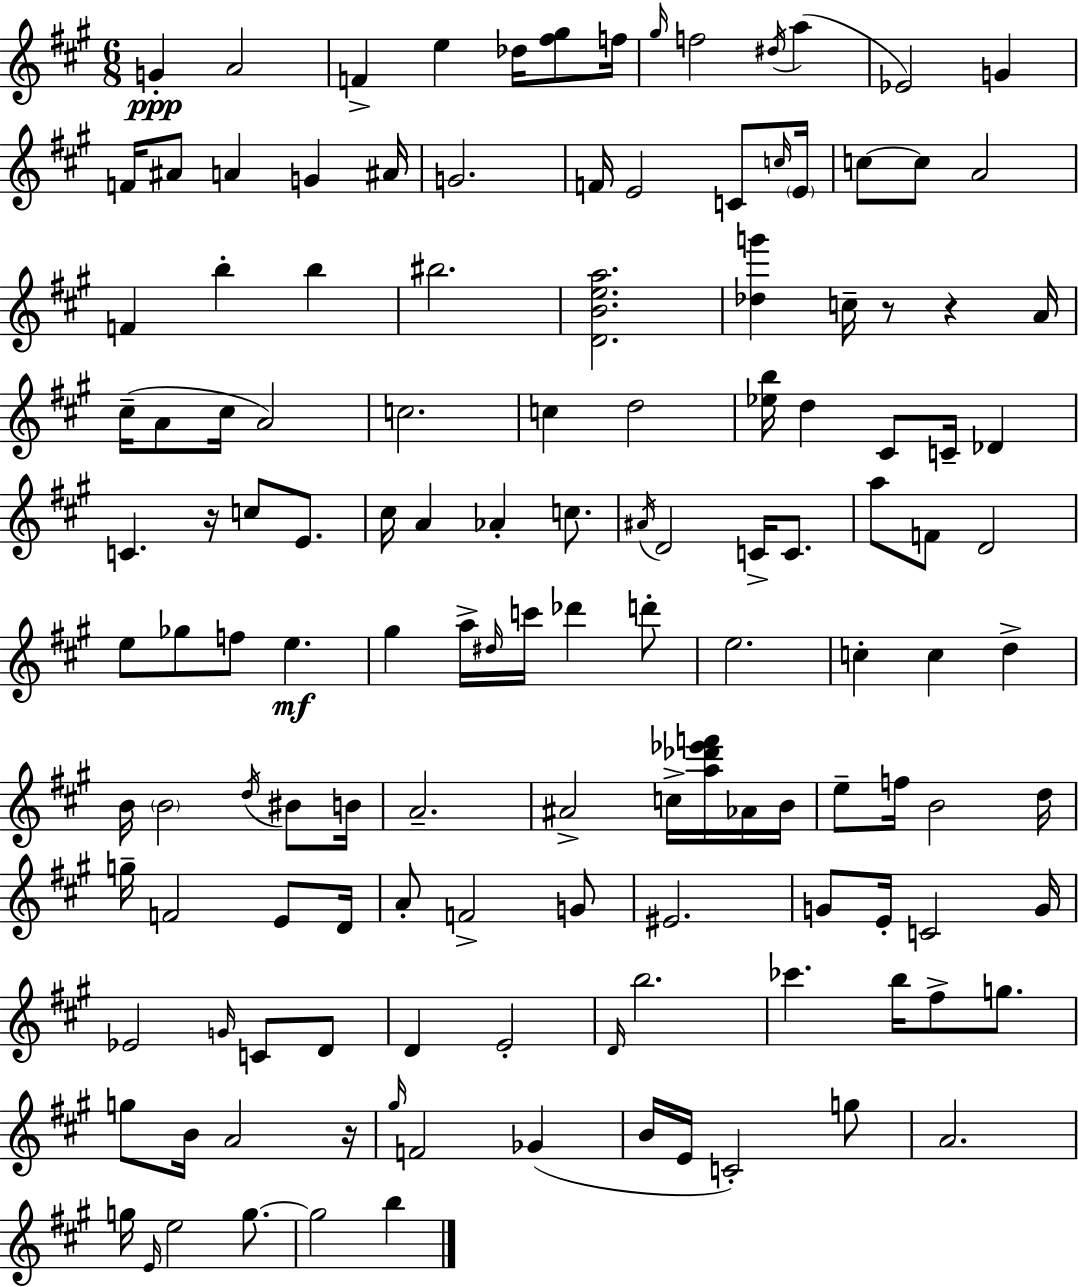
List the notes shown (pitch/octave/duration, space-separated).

G4/q A4/h F4/q E5/q Db5/s [F#5,G#5]/e F5/s {G#5/s} F5/h {D#5/s} A5/q Eb4/h G4/q F4/s A#4/e A4/q G4/q A#4/s G4/h. F4/s E4/h C4/e {C5/s} E4/s C5/e C5/e A4/h F4/q B5/q B5/q B#5/h. [D4,B4,E5,A5]/h. [Db5,G6]/q C5/s R/e R/q A4/s C#5/s A4/e C#5/s A4/h C5/h. C5/q D5/h [Eb5,B5]/s D5/q C#4/e C4/s Db4/q C4/q. R/s C5/e E4/e. C#5/s A4/q Ab4/q C5/e. {A#4/s} D4/h C4/s C4/e. A5/e F4/e D4/h E5/e Gb5/e F5/e E5/q. G#5/q A5/s {D#5/s} C6/s Db6/q D6/e E5/h. C5/q C5/q D5/q B4/s B4/h {D5/s} B#4/e B4/s A4/h. A#4/h C5/s [A5,Db6,Eb6,F6]/s Ab4/s B4/s E5/e F5/s B4/h D5/s G5/s F4/h E4/e D4/s A4/e F4/h G4/e E#4/h. G4/e E4/s C4/h G4/s Eb4/h {G4/s} C4/e D4/e D4/q E4/h {D4/s} B5/h. Cb6/q. B5/s F#5/e G5/e. G5/e B4/s A4/h R/s {G#5/s} F4/h Gb4/q B4/s E4/s C4/h G5/e A4/h. G5/s {E4/s} E5/h G5/e. G5/h B5/q